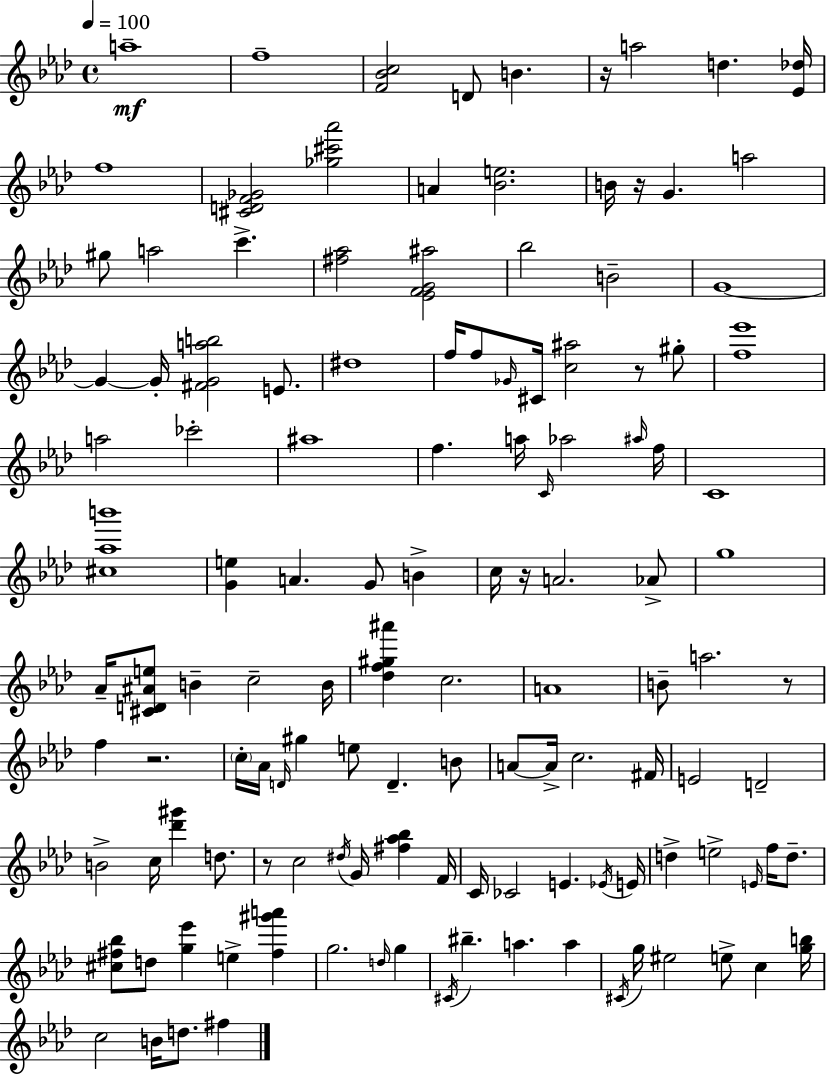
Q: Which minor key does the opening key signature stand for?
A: F minor